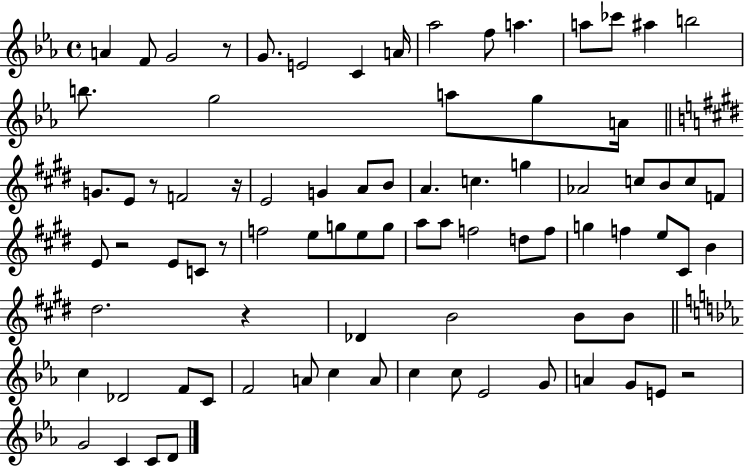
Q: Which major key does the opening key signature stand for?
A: Eb major